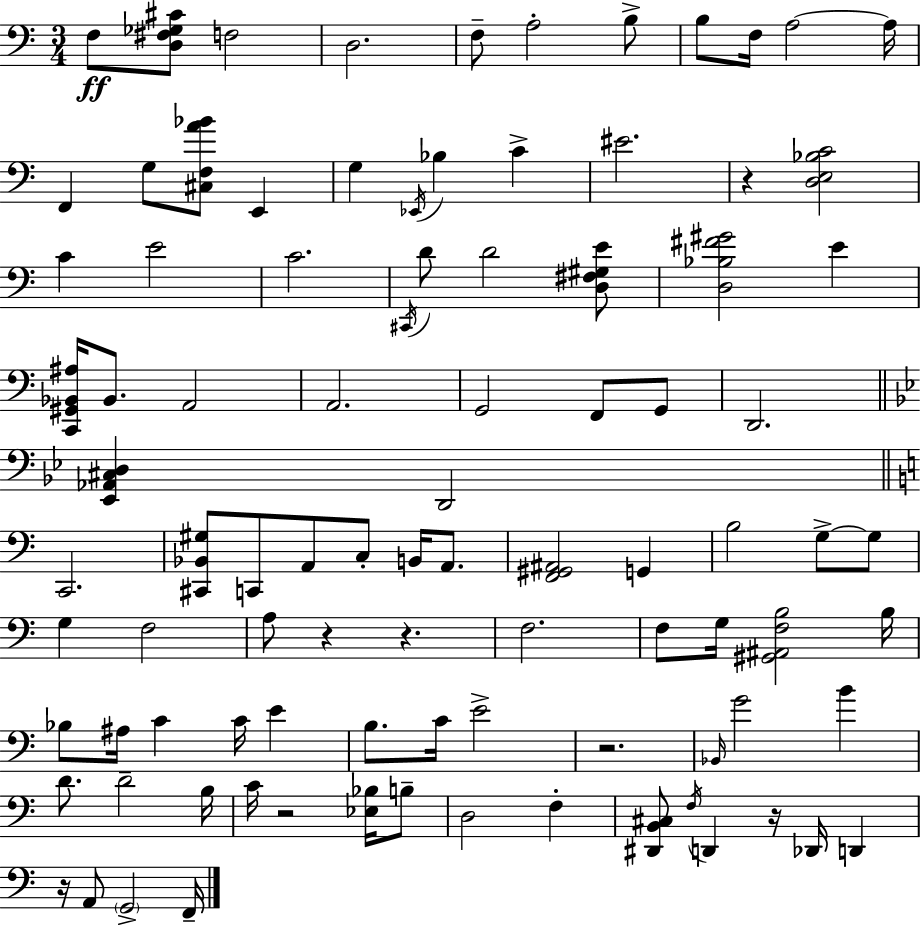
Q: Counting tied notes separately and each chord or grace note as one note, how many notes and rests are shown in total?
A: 94